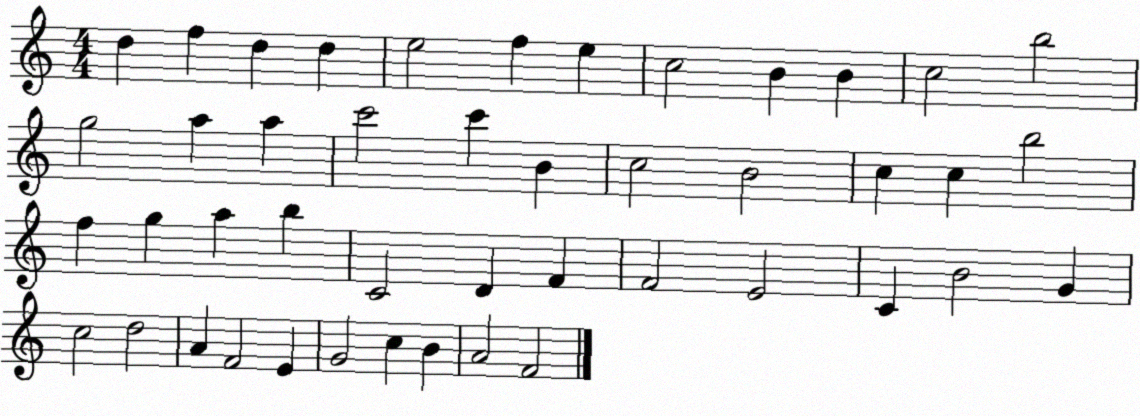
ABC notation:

X:1
T:
M:4/4
L:1/8
K:C
d2 f2 d2 d2 | e4 f2 e2 | c4 B2 B2 | c4 b4 |
g4 a2 a2 | c'4 c'2 B2 | c4 B4 | c2 c2 b4 |
f2 g2 a2 b2 | C4 D2 F2 | F4 E4 | C2 B4 G2 |
c4 d4 | A2 F4 E2 | G4 c2 B2 | A4 F4 |]